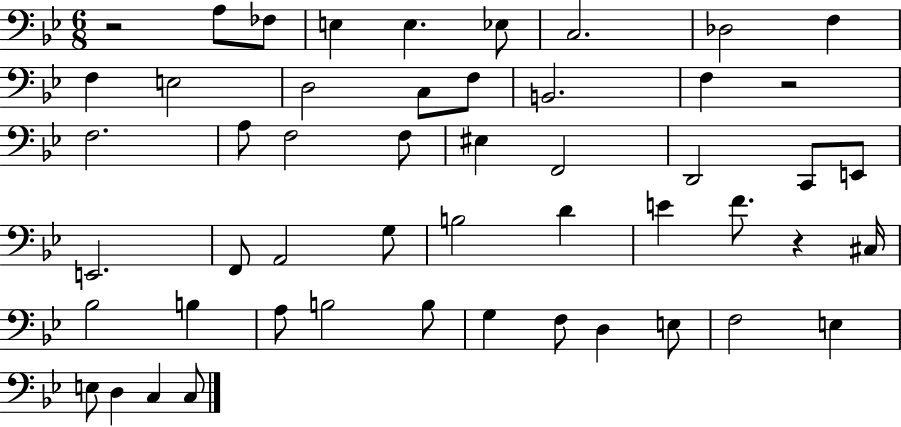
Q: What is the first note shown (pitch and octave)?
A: A3